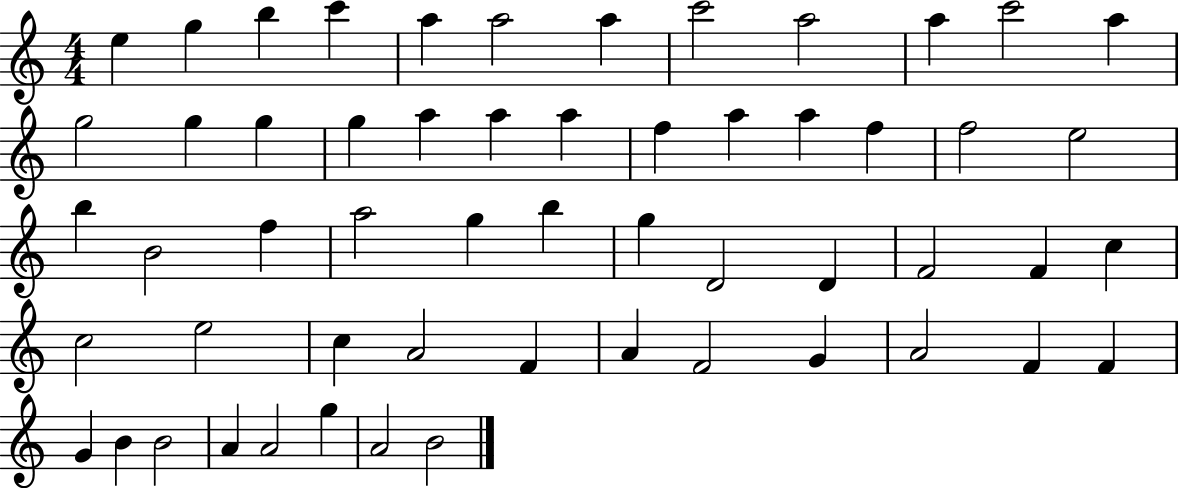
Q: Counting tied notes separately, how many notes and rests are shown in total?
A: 56